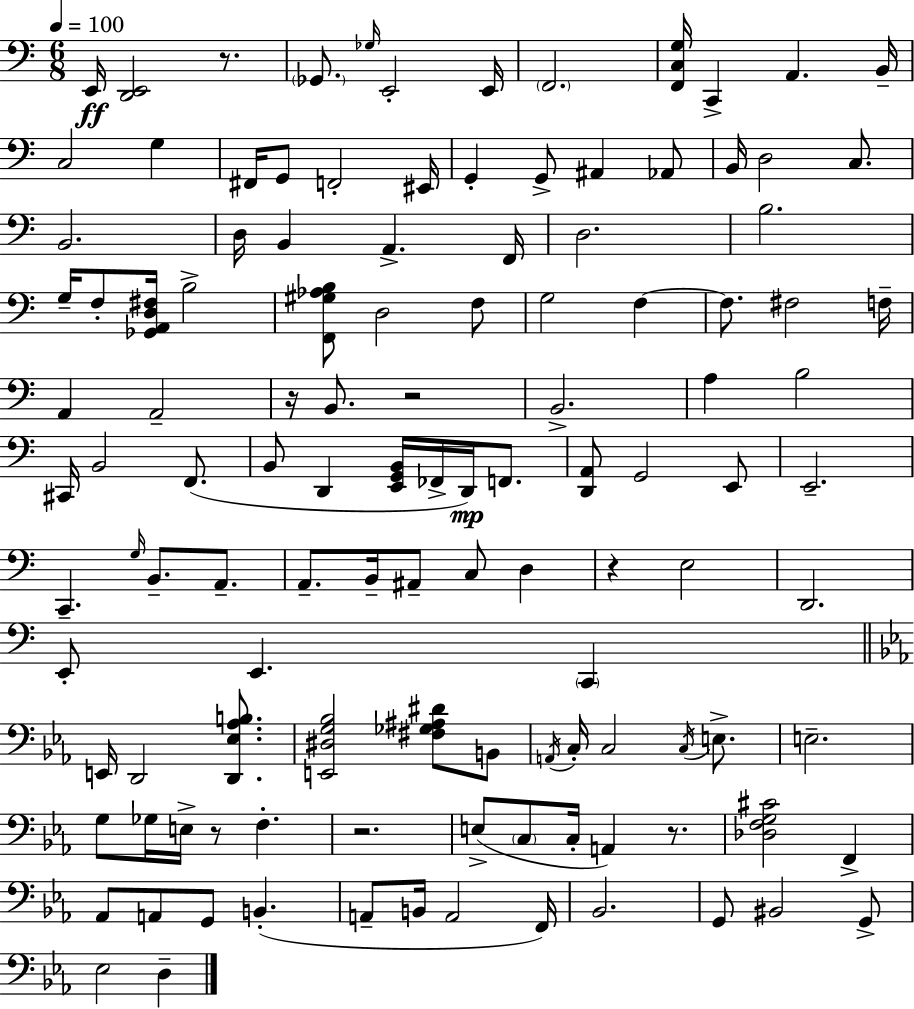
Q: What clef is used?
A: bass